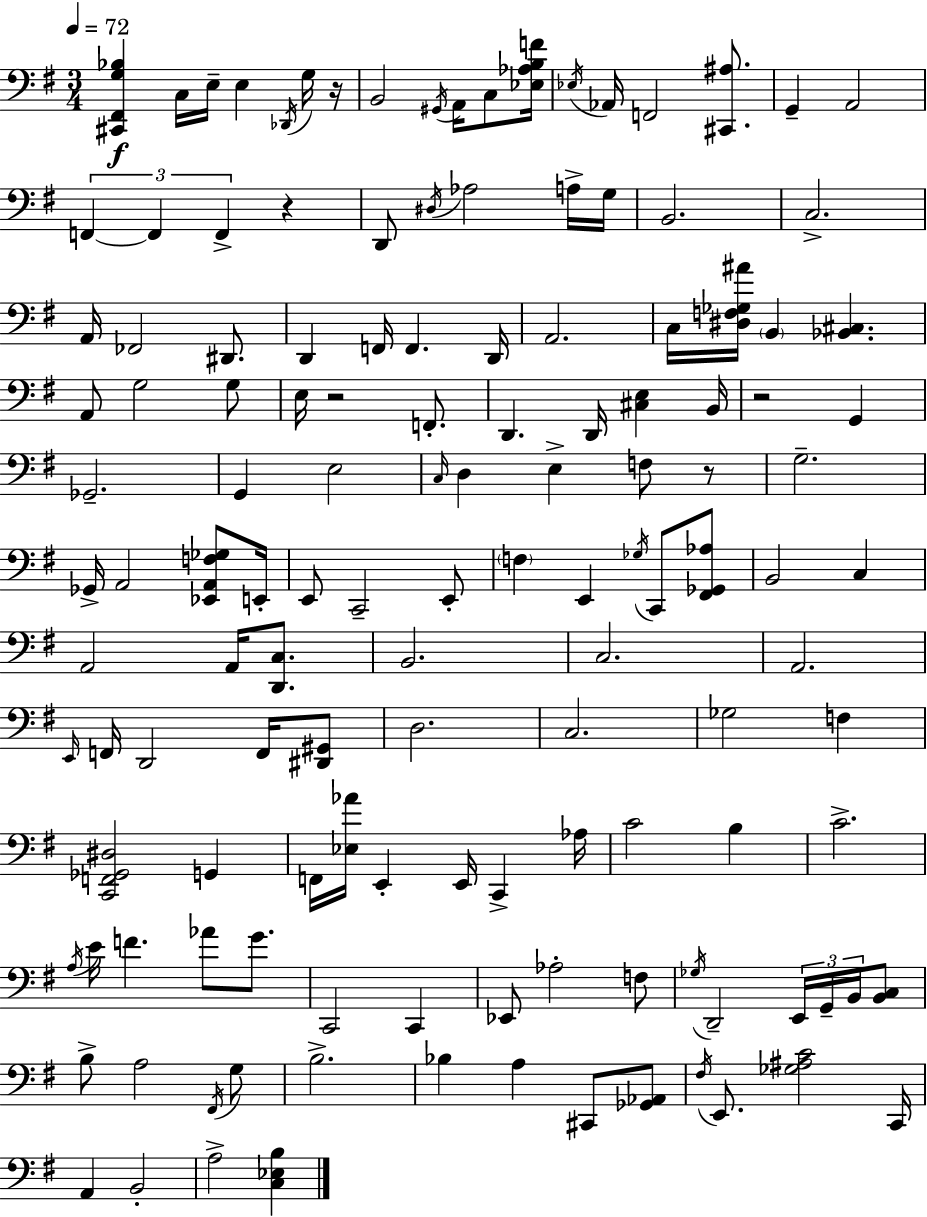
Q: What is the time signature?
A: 3/4